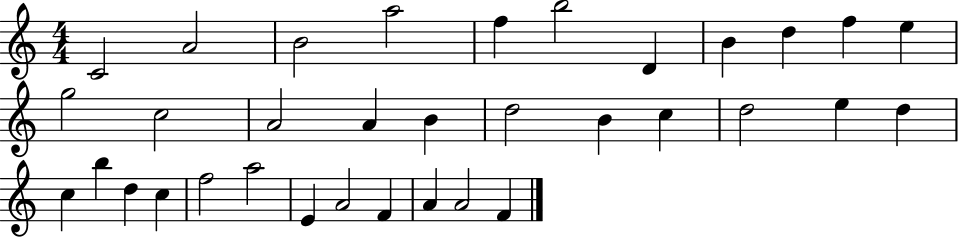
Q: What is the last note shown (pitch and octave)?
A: F4